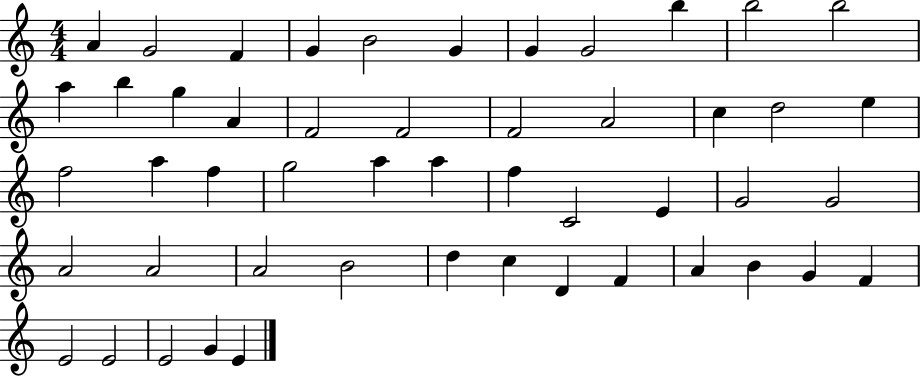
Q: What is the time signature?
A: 4/4